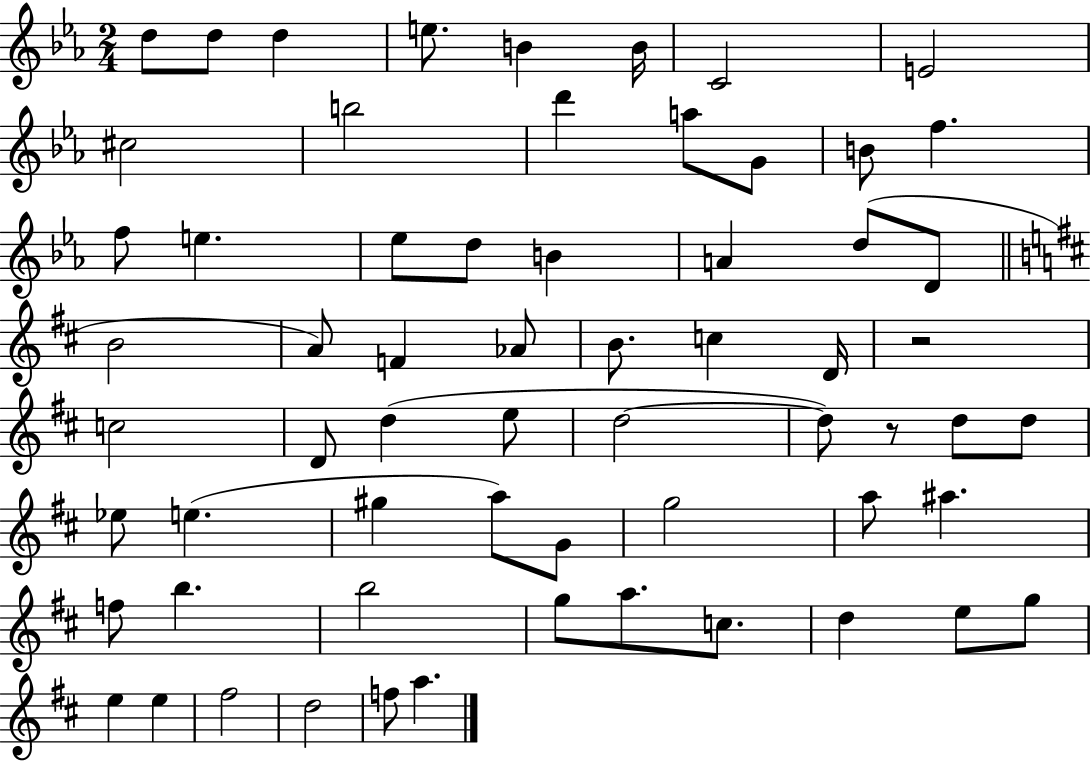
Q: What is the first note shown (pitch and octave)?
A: D5